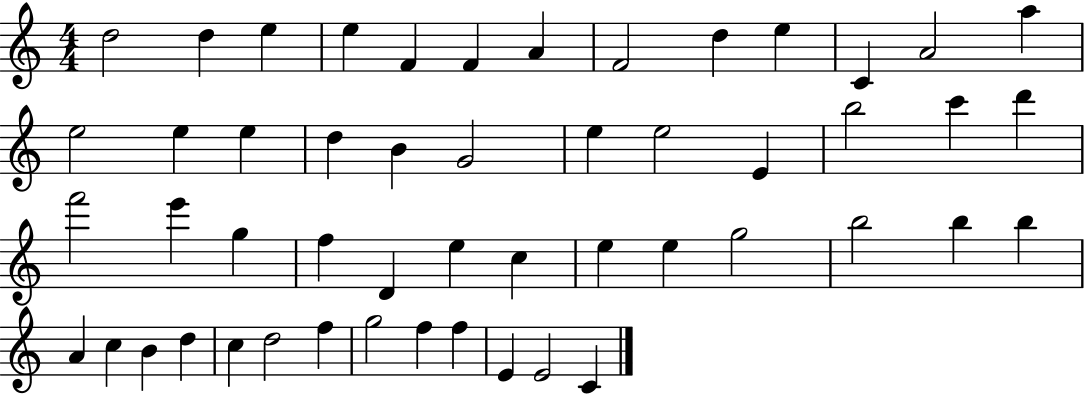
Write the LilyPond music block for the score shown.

{
  \clef treble
  \numericTimeSignature
  \time 4/4
  \key c \major
  d''2 d''4 e''4 | e''4 f'4 f'4 a'4 | f'2 d''4 e''4 | c'4 a'2 a''4 | \break e''2 e''4 e''4 | d''4 b'4 g'2 | e''4 e''2 e'4 | b''2 c'''4 d'''4 | \break f'''2 e'''4 g''4 | f''4 d'4 e''4 c''4 | e''4 e''4 g''2 | b''2 b''4 b''4 | \break a'4 c''4 b'4 d''4 | c''4 d''2 f''4 | g''2 f''4 f''4 | e'4 e'2 c'4 | \break \bar "|."
}